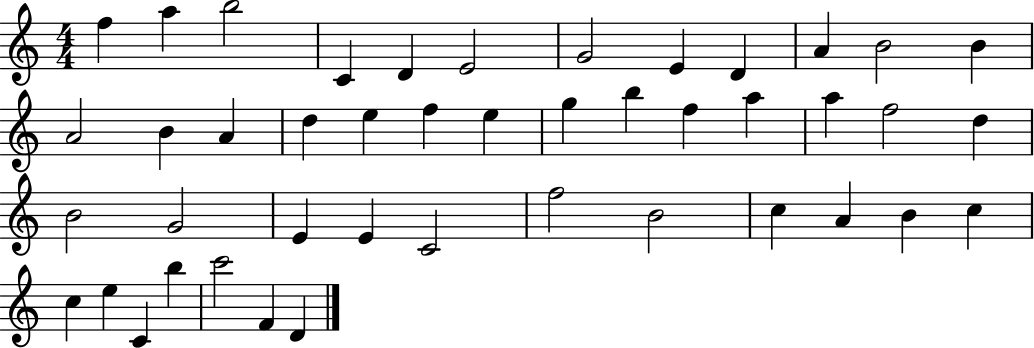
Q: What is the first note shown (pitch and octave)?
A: F5